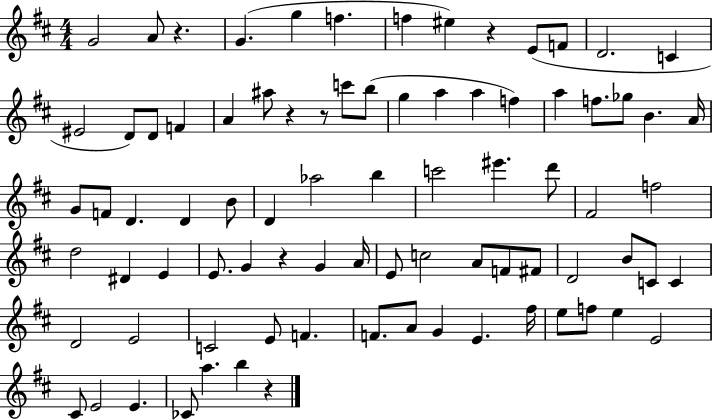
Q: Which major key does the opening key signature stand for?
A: D major